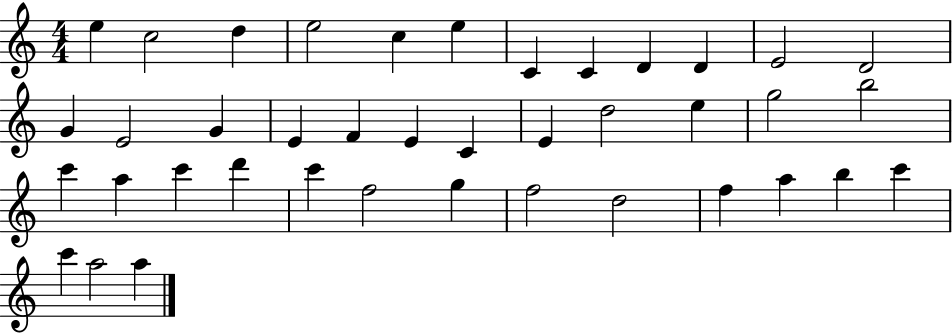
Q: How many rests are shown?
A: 0